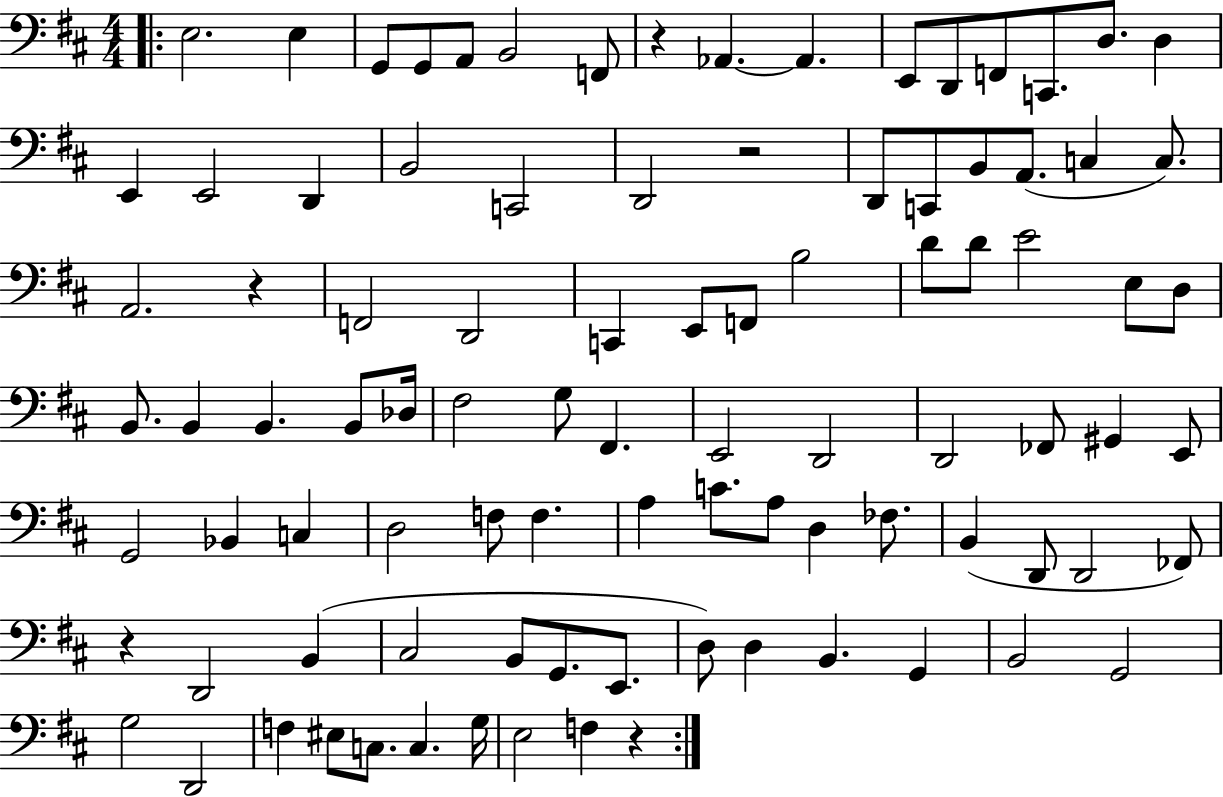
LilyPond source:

{
  \clef bass
  \numericTimeSignature
  \time 4/4
  \key d \major
  \repeat volta 2 { \bar ".|:" e2. e4 | g,8 g,8 a,8 b,2 f,8 | r4 aes,4.~ aes,4. | e,8 d,8 f,8 c,8. d8. d4 | \break e,4 e,2 d,4 | b,2 c,2 | d,2 r2 | d,8 c,8 b,8 a,8.( c4 c8.) | \break a,2. r4 | f,2 d,2 | c,4 e,8 f,8 b2 | d'8 d'8 e'2 e8 d8 | \break b,8. b,4 b,4. b,8 des16 | fis2 g8 fis,4. | e,2 d,2 | d,2 fes,8 gis,4 e,8 | \break g,2 bes,4 c4 | d2 f8 f4. | a4 c'8. a8 d4 fes8. | b,4( d,8 d,2 fes,8) | \break r4 d,2 b,4( | cis2 b,8 g,8. e,8. | d8) d4 b,4. g,4 | b,2 g,2 | \break g2 d,2 | f4 eis8 c8. c4. g16 | e2 f4 r4 | }
}